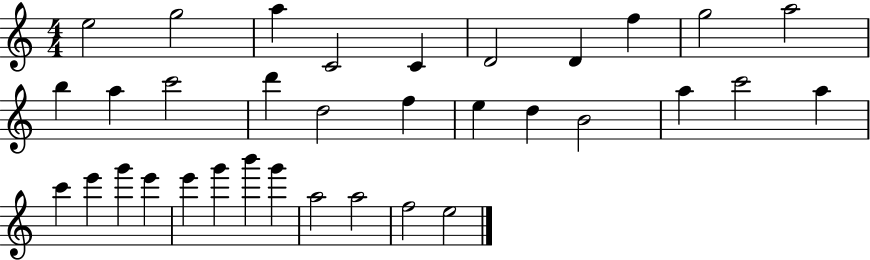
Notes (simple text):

E5/h G5/h A5/q C4/h C4/q D4/h D4/q F5/q G5/h A5/h B5/q A5/q C6/h D6/q D5/h F5/q E5/q D5/q B4/h A5/q C6/h A5/q C6/q E6/q G6/q E6/q E6/q G6/q B6/q G6/q A5/h A5/h F5/h E5/h